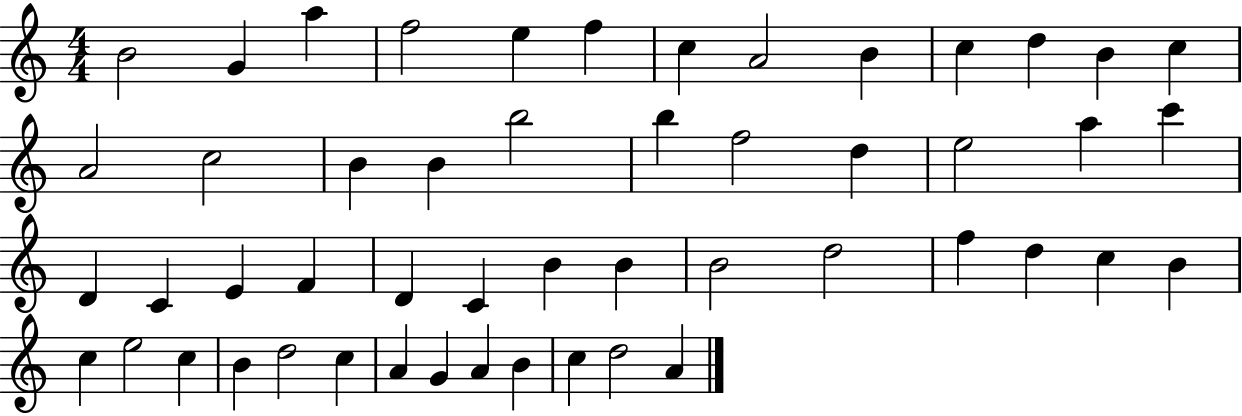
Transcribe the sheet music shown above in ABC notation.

X:1
T:
M:4/4
L:1/8
K:C
B4 G2 a2 | f4 e2 f2 | c2 A4 B2 | c2 d2 B2 c2 |
A4 c4 | B2 B2 b4 | b2 f4 d2 | e4 a2 c'2 |
D2 C2 E2 F2 | D2 C2 B2 B2 | B4 d4 | f2 d2 c2 B2 |
c2 e4 c2 | B2 d4 c2 | A2 G2 A2 B2 | c2 d4 A2 |]